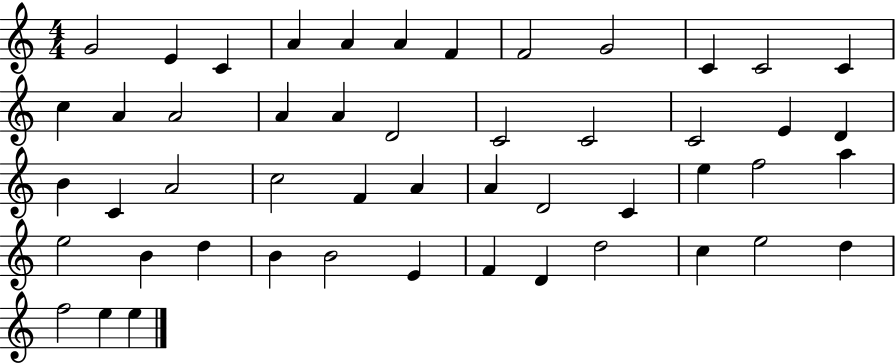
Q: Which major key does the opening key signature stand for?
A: C major